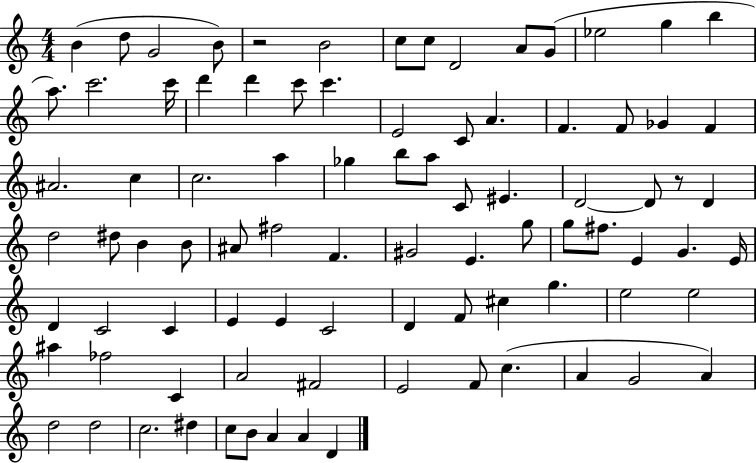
B4/q D5/e G4/h B4/e R/h B4/h C5/e C5/e D4/h A4/e G4/e Eb5/h G5/q B5/q A5/e. C6/h. C6/s D6/q D6/q C6/e C6/q. E4/h C4/e A4/q. F4/q. F4/e Gb4/q F4/q A#4/h. C5/q C5/h. A5/q Gb5/q B5/e A5/e C4/e E#4/q. D4/h D4/e R/e D4/q D5/h D#5/e B4/q B4/e A#4/e F#5/h F4/q. G#4/h E4/q. G5/e G5/e F#5/e. E4/q G4/q. E4/s D4/q C4/h C4/q E4/q E4/q C4/h D4/q F4/e C#5/q G5/q. E5/h E5/h A#5/q Fb5/h C4/q A4/h F#4/h E4/h F4/e C5/q. A4/q G4/h A4/q D5/h D5/h C5/h. D#5/q C5/e B4/e A4/q A4/q D4/q